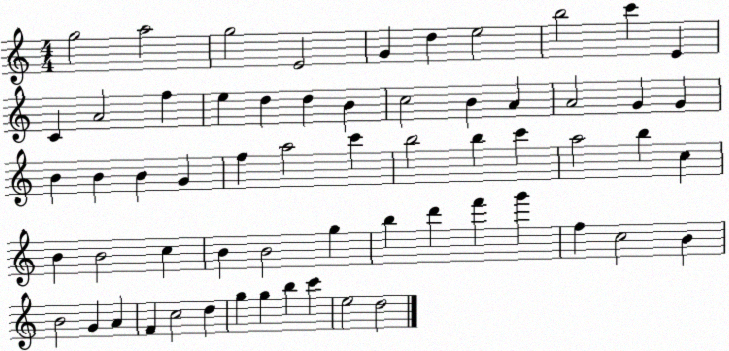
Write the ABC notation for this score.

X:1
T:
M:4/4
L:1/8
K:C
g4 a4 | g4 E4 | G2 d2 e4 | b4 c'2 E2 |
C2 A4 f2 | e2 d2 d2 B2 | c4 B2 A2 | A4 G2 G2 |
B2 B2 B2 G2 | f2 a4 c'2 | b4 b2 c'2 | a4 b2 c2 |
B2 B4 c2 | B2 B4 g2 | b2 d'2 f'2 g'2 | f2 c4 B2 |
B4 G2 A2 | F2 c4 d2 | g2 g2 b2 c'2 | e4 d4 |]